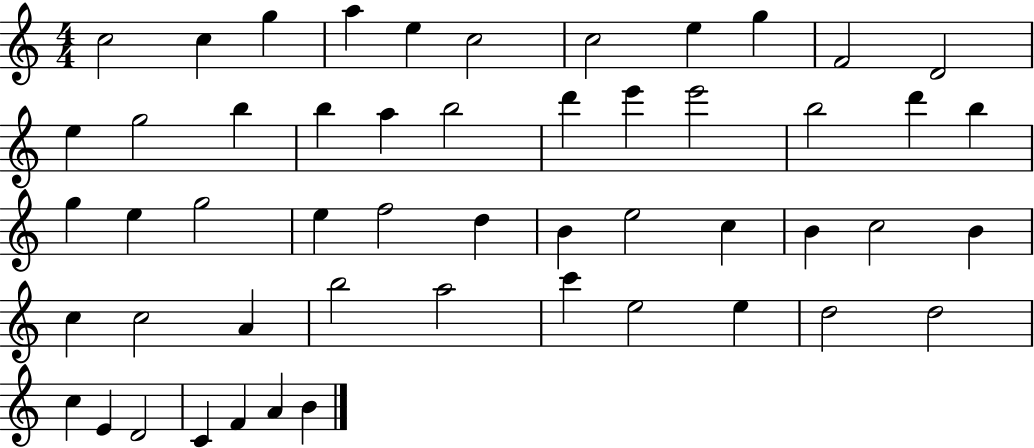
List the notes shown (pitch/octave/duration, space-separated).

C5/h C5/q G5/q A5/q E5/q C5/h C5/h E5/q G5/q F4/h D4/h E5/q G5/h B5/q B5/q A5/q B5/h D6/q E6/q E6/h B5/h D6/q B5/q G5/q E5/q G5/h E5/q F5/h D5/q B4/q E5/h C5/q B4/q C5/h B4/q C5/q C5/h A4/q B5/h A5/h C6/q E5/h E5/q D5/h D5/h C5/q E4/q D4/h C4/q F4/q A4/q B4/q